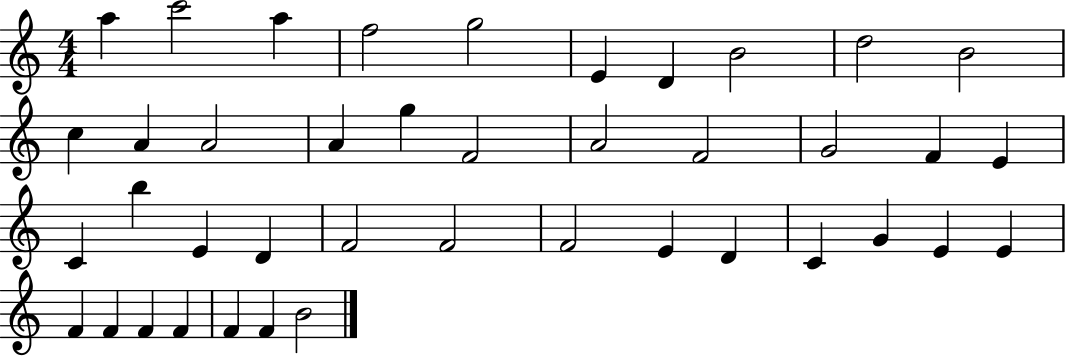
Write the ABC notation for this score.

X:1
T:
M:4/4
L:1/8
K:C
a2 c'4 a2 | f4 g4 | E2 D2 B4 | d4 B4 |
c2 A2 A4 | A2 g2 F4 | A4 F4 | G4 F2 E2 |
C2 b2 E2 D2 | F4 F4 | F4 E2 D2 | C2 G2 E2 E2 |
F2 F2 F2 F2 | F2 F2 B4 |]